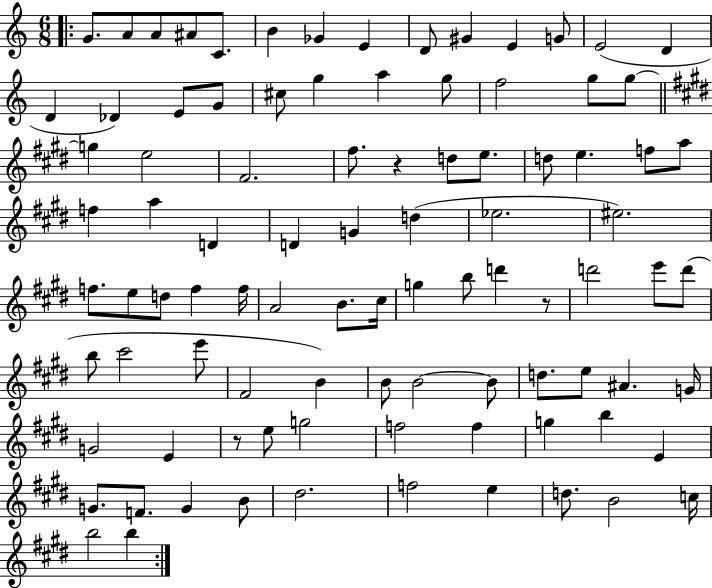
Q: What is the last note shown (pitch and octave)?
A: B5